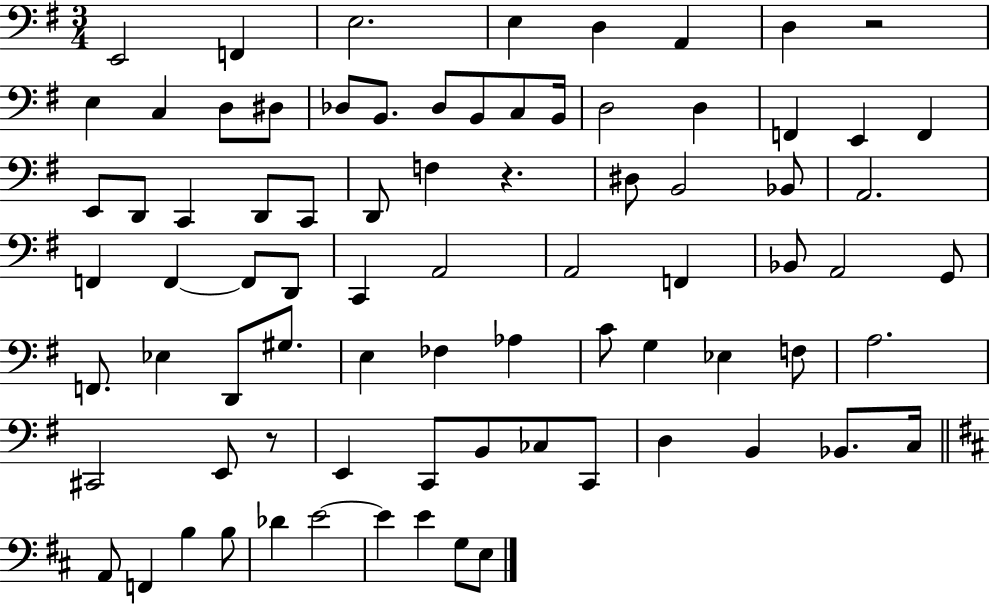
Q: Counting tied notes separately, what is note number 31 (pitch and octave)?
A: B2